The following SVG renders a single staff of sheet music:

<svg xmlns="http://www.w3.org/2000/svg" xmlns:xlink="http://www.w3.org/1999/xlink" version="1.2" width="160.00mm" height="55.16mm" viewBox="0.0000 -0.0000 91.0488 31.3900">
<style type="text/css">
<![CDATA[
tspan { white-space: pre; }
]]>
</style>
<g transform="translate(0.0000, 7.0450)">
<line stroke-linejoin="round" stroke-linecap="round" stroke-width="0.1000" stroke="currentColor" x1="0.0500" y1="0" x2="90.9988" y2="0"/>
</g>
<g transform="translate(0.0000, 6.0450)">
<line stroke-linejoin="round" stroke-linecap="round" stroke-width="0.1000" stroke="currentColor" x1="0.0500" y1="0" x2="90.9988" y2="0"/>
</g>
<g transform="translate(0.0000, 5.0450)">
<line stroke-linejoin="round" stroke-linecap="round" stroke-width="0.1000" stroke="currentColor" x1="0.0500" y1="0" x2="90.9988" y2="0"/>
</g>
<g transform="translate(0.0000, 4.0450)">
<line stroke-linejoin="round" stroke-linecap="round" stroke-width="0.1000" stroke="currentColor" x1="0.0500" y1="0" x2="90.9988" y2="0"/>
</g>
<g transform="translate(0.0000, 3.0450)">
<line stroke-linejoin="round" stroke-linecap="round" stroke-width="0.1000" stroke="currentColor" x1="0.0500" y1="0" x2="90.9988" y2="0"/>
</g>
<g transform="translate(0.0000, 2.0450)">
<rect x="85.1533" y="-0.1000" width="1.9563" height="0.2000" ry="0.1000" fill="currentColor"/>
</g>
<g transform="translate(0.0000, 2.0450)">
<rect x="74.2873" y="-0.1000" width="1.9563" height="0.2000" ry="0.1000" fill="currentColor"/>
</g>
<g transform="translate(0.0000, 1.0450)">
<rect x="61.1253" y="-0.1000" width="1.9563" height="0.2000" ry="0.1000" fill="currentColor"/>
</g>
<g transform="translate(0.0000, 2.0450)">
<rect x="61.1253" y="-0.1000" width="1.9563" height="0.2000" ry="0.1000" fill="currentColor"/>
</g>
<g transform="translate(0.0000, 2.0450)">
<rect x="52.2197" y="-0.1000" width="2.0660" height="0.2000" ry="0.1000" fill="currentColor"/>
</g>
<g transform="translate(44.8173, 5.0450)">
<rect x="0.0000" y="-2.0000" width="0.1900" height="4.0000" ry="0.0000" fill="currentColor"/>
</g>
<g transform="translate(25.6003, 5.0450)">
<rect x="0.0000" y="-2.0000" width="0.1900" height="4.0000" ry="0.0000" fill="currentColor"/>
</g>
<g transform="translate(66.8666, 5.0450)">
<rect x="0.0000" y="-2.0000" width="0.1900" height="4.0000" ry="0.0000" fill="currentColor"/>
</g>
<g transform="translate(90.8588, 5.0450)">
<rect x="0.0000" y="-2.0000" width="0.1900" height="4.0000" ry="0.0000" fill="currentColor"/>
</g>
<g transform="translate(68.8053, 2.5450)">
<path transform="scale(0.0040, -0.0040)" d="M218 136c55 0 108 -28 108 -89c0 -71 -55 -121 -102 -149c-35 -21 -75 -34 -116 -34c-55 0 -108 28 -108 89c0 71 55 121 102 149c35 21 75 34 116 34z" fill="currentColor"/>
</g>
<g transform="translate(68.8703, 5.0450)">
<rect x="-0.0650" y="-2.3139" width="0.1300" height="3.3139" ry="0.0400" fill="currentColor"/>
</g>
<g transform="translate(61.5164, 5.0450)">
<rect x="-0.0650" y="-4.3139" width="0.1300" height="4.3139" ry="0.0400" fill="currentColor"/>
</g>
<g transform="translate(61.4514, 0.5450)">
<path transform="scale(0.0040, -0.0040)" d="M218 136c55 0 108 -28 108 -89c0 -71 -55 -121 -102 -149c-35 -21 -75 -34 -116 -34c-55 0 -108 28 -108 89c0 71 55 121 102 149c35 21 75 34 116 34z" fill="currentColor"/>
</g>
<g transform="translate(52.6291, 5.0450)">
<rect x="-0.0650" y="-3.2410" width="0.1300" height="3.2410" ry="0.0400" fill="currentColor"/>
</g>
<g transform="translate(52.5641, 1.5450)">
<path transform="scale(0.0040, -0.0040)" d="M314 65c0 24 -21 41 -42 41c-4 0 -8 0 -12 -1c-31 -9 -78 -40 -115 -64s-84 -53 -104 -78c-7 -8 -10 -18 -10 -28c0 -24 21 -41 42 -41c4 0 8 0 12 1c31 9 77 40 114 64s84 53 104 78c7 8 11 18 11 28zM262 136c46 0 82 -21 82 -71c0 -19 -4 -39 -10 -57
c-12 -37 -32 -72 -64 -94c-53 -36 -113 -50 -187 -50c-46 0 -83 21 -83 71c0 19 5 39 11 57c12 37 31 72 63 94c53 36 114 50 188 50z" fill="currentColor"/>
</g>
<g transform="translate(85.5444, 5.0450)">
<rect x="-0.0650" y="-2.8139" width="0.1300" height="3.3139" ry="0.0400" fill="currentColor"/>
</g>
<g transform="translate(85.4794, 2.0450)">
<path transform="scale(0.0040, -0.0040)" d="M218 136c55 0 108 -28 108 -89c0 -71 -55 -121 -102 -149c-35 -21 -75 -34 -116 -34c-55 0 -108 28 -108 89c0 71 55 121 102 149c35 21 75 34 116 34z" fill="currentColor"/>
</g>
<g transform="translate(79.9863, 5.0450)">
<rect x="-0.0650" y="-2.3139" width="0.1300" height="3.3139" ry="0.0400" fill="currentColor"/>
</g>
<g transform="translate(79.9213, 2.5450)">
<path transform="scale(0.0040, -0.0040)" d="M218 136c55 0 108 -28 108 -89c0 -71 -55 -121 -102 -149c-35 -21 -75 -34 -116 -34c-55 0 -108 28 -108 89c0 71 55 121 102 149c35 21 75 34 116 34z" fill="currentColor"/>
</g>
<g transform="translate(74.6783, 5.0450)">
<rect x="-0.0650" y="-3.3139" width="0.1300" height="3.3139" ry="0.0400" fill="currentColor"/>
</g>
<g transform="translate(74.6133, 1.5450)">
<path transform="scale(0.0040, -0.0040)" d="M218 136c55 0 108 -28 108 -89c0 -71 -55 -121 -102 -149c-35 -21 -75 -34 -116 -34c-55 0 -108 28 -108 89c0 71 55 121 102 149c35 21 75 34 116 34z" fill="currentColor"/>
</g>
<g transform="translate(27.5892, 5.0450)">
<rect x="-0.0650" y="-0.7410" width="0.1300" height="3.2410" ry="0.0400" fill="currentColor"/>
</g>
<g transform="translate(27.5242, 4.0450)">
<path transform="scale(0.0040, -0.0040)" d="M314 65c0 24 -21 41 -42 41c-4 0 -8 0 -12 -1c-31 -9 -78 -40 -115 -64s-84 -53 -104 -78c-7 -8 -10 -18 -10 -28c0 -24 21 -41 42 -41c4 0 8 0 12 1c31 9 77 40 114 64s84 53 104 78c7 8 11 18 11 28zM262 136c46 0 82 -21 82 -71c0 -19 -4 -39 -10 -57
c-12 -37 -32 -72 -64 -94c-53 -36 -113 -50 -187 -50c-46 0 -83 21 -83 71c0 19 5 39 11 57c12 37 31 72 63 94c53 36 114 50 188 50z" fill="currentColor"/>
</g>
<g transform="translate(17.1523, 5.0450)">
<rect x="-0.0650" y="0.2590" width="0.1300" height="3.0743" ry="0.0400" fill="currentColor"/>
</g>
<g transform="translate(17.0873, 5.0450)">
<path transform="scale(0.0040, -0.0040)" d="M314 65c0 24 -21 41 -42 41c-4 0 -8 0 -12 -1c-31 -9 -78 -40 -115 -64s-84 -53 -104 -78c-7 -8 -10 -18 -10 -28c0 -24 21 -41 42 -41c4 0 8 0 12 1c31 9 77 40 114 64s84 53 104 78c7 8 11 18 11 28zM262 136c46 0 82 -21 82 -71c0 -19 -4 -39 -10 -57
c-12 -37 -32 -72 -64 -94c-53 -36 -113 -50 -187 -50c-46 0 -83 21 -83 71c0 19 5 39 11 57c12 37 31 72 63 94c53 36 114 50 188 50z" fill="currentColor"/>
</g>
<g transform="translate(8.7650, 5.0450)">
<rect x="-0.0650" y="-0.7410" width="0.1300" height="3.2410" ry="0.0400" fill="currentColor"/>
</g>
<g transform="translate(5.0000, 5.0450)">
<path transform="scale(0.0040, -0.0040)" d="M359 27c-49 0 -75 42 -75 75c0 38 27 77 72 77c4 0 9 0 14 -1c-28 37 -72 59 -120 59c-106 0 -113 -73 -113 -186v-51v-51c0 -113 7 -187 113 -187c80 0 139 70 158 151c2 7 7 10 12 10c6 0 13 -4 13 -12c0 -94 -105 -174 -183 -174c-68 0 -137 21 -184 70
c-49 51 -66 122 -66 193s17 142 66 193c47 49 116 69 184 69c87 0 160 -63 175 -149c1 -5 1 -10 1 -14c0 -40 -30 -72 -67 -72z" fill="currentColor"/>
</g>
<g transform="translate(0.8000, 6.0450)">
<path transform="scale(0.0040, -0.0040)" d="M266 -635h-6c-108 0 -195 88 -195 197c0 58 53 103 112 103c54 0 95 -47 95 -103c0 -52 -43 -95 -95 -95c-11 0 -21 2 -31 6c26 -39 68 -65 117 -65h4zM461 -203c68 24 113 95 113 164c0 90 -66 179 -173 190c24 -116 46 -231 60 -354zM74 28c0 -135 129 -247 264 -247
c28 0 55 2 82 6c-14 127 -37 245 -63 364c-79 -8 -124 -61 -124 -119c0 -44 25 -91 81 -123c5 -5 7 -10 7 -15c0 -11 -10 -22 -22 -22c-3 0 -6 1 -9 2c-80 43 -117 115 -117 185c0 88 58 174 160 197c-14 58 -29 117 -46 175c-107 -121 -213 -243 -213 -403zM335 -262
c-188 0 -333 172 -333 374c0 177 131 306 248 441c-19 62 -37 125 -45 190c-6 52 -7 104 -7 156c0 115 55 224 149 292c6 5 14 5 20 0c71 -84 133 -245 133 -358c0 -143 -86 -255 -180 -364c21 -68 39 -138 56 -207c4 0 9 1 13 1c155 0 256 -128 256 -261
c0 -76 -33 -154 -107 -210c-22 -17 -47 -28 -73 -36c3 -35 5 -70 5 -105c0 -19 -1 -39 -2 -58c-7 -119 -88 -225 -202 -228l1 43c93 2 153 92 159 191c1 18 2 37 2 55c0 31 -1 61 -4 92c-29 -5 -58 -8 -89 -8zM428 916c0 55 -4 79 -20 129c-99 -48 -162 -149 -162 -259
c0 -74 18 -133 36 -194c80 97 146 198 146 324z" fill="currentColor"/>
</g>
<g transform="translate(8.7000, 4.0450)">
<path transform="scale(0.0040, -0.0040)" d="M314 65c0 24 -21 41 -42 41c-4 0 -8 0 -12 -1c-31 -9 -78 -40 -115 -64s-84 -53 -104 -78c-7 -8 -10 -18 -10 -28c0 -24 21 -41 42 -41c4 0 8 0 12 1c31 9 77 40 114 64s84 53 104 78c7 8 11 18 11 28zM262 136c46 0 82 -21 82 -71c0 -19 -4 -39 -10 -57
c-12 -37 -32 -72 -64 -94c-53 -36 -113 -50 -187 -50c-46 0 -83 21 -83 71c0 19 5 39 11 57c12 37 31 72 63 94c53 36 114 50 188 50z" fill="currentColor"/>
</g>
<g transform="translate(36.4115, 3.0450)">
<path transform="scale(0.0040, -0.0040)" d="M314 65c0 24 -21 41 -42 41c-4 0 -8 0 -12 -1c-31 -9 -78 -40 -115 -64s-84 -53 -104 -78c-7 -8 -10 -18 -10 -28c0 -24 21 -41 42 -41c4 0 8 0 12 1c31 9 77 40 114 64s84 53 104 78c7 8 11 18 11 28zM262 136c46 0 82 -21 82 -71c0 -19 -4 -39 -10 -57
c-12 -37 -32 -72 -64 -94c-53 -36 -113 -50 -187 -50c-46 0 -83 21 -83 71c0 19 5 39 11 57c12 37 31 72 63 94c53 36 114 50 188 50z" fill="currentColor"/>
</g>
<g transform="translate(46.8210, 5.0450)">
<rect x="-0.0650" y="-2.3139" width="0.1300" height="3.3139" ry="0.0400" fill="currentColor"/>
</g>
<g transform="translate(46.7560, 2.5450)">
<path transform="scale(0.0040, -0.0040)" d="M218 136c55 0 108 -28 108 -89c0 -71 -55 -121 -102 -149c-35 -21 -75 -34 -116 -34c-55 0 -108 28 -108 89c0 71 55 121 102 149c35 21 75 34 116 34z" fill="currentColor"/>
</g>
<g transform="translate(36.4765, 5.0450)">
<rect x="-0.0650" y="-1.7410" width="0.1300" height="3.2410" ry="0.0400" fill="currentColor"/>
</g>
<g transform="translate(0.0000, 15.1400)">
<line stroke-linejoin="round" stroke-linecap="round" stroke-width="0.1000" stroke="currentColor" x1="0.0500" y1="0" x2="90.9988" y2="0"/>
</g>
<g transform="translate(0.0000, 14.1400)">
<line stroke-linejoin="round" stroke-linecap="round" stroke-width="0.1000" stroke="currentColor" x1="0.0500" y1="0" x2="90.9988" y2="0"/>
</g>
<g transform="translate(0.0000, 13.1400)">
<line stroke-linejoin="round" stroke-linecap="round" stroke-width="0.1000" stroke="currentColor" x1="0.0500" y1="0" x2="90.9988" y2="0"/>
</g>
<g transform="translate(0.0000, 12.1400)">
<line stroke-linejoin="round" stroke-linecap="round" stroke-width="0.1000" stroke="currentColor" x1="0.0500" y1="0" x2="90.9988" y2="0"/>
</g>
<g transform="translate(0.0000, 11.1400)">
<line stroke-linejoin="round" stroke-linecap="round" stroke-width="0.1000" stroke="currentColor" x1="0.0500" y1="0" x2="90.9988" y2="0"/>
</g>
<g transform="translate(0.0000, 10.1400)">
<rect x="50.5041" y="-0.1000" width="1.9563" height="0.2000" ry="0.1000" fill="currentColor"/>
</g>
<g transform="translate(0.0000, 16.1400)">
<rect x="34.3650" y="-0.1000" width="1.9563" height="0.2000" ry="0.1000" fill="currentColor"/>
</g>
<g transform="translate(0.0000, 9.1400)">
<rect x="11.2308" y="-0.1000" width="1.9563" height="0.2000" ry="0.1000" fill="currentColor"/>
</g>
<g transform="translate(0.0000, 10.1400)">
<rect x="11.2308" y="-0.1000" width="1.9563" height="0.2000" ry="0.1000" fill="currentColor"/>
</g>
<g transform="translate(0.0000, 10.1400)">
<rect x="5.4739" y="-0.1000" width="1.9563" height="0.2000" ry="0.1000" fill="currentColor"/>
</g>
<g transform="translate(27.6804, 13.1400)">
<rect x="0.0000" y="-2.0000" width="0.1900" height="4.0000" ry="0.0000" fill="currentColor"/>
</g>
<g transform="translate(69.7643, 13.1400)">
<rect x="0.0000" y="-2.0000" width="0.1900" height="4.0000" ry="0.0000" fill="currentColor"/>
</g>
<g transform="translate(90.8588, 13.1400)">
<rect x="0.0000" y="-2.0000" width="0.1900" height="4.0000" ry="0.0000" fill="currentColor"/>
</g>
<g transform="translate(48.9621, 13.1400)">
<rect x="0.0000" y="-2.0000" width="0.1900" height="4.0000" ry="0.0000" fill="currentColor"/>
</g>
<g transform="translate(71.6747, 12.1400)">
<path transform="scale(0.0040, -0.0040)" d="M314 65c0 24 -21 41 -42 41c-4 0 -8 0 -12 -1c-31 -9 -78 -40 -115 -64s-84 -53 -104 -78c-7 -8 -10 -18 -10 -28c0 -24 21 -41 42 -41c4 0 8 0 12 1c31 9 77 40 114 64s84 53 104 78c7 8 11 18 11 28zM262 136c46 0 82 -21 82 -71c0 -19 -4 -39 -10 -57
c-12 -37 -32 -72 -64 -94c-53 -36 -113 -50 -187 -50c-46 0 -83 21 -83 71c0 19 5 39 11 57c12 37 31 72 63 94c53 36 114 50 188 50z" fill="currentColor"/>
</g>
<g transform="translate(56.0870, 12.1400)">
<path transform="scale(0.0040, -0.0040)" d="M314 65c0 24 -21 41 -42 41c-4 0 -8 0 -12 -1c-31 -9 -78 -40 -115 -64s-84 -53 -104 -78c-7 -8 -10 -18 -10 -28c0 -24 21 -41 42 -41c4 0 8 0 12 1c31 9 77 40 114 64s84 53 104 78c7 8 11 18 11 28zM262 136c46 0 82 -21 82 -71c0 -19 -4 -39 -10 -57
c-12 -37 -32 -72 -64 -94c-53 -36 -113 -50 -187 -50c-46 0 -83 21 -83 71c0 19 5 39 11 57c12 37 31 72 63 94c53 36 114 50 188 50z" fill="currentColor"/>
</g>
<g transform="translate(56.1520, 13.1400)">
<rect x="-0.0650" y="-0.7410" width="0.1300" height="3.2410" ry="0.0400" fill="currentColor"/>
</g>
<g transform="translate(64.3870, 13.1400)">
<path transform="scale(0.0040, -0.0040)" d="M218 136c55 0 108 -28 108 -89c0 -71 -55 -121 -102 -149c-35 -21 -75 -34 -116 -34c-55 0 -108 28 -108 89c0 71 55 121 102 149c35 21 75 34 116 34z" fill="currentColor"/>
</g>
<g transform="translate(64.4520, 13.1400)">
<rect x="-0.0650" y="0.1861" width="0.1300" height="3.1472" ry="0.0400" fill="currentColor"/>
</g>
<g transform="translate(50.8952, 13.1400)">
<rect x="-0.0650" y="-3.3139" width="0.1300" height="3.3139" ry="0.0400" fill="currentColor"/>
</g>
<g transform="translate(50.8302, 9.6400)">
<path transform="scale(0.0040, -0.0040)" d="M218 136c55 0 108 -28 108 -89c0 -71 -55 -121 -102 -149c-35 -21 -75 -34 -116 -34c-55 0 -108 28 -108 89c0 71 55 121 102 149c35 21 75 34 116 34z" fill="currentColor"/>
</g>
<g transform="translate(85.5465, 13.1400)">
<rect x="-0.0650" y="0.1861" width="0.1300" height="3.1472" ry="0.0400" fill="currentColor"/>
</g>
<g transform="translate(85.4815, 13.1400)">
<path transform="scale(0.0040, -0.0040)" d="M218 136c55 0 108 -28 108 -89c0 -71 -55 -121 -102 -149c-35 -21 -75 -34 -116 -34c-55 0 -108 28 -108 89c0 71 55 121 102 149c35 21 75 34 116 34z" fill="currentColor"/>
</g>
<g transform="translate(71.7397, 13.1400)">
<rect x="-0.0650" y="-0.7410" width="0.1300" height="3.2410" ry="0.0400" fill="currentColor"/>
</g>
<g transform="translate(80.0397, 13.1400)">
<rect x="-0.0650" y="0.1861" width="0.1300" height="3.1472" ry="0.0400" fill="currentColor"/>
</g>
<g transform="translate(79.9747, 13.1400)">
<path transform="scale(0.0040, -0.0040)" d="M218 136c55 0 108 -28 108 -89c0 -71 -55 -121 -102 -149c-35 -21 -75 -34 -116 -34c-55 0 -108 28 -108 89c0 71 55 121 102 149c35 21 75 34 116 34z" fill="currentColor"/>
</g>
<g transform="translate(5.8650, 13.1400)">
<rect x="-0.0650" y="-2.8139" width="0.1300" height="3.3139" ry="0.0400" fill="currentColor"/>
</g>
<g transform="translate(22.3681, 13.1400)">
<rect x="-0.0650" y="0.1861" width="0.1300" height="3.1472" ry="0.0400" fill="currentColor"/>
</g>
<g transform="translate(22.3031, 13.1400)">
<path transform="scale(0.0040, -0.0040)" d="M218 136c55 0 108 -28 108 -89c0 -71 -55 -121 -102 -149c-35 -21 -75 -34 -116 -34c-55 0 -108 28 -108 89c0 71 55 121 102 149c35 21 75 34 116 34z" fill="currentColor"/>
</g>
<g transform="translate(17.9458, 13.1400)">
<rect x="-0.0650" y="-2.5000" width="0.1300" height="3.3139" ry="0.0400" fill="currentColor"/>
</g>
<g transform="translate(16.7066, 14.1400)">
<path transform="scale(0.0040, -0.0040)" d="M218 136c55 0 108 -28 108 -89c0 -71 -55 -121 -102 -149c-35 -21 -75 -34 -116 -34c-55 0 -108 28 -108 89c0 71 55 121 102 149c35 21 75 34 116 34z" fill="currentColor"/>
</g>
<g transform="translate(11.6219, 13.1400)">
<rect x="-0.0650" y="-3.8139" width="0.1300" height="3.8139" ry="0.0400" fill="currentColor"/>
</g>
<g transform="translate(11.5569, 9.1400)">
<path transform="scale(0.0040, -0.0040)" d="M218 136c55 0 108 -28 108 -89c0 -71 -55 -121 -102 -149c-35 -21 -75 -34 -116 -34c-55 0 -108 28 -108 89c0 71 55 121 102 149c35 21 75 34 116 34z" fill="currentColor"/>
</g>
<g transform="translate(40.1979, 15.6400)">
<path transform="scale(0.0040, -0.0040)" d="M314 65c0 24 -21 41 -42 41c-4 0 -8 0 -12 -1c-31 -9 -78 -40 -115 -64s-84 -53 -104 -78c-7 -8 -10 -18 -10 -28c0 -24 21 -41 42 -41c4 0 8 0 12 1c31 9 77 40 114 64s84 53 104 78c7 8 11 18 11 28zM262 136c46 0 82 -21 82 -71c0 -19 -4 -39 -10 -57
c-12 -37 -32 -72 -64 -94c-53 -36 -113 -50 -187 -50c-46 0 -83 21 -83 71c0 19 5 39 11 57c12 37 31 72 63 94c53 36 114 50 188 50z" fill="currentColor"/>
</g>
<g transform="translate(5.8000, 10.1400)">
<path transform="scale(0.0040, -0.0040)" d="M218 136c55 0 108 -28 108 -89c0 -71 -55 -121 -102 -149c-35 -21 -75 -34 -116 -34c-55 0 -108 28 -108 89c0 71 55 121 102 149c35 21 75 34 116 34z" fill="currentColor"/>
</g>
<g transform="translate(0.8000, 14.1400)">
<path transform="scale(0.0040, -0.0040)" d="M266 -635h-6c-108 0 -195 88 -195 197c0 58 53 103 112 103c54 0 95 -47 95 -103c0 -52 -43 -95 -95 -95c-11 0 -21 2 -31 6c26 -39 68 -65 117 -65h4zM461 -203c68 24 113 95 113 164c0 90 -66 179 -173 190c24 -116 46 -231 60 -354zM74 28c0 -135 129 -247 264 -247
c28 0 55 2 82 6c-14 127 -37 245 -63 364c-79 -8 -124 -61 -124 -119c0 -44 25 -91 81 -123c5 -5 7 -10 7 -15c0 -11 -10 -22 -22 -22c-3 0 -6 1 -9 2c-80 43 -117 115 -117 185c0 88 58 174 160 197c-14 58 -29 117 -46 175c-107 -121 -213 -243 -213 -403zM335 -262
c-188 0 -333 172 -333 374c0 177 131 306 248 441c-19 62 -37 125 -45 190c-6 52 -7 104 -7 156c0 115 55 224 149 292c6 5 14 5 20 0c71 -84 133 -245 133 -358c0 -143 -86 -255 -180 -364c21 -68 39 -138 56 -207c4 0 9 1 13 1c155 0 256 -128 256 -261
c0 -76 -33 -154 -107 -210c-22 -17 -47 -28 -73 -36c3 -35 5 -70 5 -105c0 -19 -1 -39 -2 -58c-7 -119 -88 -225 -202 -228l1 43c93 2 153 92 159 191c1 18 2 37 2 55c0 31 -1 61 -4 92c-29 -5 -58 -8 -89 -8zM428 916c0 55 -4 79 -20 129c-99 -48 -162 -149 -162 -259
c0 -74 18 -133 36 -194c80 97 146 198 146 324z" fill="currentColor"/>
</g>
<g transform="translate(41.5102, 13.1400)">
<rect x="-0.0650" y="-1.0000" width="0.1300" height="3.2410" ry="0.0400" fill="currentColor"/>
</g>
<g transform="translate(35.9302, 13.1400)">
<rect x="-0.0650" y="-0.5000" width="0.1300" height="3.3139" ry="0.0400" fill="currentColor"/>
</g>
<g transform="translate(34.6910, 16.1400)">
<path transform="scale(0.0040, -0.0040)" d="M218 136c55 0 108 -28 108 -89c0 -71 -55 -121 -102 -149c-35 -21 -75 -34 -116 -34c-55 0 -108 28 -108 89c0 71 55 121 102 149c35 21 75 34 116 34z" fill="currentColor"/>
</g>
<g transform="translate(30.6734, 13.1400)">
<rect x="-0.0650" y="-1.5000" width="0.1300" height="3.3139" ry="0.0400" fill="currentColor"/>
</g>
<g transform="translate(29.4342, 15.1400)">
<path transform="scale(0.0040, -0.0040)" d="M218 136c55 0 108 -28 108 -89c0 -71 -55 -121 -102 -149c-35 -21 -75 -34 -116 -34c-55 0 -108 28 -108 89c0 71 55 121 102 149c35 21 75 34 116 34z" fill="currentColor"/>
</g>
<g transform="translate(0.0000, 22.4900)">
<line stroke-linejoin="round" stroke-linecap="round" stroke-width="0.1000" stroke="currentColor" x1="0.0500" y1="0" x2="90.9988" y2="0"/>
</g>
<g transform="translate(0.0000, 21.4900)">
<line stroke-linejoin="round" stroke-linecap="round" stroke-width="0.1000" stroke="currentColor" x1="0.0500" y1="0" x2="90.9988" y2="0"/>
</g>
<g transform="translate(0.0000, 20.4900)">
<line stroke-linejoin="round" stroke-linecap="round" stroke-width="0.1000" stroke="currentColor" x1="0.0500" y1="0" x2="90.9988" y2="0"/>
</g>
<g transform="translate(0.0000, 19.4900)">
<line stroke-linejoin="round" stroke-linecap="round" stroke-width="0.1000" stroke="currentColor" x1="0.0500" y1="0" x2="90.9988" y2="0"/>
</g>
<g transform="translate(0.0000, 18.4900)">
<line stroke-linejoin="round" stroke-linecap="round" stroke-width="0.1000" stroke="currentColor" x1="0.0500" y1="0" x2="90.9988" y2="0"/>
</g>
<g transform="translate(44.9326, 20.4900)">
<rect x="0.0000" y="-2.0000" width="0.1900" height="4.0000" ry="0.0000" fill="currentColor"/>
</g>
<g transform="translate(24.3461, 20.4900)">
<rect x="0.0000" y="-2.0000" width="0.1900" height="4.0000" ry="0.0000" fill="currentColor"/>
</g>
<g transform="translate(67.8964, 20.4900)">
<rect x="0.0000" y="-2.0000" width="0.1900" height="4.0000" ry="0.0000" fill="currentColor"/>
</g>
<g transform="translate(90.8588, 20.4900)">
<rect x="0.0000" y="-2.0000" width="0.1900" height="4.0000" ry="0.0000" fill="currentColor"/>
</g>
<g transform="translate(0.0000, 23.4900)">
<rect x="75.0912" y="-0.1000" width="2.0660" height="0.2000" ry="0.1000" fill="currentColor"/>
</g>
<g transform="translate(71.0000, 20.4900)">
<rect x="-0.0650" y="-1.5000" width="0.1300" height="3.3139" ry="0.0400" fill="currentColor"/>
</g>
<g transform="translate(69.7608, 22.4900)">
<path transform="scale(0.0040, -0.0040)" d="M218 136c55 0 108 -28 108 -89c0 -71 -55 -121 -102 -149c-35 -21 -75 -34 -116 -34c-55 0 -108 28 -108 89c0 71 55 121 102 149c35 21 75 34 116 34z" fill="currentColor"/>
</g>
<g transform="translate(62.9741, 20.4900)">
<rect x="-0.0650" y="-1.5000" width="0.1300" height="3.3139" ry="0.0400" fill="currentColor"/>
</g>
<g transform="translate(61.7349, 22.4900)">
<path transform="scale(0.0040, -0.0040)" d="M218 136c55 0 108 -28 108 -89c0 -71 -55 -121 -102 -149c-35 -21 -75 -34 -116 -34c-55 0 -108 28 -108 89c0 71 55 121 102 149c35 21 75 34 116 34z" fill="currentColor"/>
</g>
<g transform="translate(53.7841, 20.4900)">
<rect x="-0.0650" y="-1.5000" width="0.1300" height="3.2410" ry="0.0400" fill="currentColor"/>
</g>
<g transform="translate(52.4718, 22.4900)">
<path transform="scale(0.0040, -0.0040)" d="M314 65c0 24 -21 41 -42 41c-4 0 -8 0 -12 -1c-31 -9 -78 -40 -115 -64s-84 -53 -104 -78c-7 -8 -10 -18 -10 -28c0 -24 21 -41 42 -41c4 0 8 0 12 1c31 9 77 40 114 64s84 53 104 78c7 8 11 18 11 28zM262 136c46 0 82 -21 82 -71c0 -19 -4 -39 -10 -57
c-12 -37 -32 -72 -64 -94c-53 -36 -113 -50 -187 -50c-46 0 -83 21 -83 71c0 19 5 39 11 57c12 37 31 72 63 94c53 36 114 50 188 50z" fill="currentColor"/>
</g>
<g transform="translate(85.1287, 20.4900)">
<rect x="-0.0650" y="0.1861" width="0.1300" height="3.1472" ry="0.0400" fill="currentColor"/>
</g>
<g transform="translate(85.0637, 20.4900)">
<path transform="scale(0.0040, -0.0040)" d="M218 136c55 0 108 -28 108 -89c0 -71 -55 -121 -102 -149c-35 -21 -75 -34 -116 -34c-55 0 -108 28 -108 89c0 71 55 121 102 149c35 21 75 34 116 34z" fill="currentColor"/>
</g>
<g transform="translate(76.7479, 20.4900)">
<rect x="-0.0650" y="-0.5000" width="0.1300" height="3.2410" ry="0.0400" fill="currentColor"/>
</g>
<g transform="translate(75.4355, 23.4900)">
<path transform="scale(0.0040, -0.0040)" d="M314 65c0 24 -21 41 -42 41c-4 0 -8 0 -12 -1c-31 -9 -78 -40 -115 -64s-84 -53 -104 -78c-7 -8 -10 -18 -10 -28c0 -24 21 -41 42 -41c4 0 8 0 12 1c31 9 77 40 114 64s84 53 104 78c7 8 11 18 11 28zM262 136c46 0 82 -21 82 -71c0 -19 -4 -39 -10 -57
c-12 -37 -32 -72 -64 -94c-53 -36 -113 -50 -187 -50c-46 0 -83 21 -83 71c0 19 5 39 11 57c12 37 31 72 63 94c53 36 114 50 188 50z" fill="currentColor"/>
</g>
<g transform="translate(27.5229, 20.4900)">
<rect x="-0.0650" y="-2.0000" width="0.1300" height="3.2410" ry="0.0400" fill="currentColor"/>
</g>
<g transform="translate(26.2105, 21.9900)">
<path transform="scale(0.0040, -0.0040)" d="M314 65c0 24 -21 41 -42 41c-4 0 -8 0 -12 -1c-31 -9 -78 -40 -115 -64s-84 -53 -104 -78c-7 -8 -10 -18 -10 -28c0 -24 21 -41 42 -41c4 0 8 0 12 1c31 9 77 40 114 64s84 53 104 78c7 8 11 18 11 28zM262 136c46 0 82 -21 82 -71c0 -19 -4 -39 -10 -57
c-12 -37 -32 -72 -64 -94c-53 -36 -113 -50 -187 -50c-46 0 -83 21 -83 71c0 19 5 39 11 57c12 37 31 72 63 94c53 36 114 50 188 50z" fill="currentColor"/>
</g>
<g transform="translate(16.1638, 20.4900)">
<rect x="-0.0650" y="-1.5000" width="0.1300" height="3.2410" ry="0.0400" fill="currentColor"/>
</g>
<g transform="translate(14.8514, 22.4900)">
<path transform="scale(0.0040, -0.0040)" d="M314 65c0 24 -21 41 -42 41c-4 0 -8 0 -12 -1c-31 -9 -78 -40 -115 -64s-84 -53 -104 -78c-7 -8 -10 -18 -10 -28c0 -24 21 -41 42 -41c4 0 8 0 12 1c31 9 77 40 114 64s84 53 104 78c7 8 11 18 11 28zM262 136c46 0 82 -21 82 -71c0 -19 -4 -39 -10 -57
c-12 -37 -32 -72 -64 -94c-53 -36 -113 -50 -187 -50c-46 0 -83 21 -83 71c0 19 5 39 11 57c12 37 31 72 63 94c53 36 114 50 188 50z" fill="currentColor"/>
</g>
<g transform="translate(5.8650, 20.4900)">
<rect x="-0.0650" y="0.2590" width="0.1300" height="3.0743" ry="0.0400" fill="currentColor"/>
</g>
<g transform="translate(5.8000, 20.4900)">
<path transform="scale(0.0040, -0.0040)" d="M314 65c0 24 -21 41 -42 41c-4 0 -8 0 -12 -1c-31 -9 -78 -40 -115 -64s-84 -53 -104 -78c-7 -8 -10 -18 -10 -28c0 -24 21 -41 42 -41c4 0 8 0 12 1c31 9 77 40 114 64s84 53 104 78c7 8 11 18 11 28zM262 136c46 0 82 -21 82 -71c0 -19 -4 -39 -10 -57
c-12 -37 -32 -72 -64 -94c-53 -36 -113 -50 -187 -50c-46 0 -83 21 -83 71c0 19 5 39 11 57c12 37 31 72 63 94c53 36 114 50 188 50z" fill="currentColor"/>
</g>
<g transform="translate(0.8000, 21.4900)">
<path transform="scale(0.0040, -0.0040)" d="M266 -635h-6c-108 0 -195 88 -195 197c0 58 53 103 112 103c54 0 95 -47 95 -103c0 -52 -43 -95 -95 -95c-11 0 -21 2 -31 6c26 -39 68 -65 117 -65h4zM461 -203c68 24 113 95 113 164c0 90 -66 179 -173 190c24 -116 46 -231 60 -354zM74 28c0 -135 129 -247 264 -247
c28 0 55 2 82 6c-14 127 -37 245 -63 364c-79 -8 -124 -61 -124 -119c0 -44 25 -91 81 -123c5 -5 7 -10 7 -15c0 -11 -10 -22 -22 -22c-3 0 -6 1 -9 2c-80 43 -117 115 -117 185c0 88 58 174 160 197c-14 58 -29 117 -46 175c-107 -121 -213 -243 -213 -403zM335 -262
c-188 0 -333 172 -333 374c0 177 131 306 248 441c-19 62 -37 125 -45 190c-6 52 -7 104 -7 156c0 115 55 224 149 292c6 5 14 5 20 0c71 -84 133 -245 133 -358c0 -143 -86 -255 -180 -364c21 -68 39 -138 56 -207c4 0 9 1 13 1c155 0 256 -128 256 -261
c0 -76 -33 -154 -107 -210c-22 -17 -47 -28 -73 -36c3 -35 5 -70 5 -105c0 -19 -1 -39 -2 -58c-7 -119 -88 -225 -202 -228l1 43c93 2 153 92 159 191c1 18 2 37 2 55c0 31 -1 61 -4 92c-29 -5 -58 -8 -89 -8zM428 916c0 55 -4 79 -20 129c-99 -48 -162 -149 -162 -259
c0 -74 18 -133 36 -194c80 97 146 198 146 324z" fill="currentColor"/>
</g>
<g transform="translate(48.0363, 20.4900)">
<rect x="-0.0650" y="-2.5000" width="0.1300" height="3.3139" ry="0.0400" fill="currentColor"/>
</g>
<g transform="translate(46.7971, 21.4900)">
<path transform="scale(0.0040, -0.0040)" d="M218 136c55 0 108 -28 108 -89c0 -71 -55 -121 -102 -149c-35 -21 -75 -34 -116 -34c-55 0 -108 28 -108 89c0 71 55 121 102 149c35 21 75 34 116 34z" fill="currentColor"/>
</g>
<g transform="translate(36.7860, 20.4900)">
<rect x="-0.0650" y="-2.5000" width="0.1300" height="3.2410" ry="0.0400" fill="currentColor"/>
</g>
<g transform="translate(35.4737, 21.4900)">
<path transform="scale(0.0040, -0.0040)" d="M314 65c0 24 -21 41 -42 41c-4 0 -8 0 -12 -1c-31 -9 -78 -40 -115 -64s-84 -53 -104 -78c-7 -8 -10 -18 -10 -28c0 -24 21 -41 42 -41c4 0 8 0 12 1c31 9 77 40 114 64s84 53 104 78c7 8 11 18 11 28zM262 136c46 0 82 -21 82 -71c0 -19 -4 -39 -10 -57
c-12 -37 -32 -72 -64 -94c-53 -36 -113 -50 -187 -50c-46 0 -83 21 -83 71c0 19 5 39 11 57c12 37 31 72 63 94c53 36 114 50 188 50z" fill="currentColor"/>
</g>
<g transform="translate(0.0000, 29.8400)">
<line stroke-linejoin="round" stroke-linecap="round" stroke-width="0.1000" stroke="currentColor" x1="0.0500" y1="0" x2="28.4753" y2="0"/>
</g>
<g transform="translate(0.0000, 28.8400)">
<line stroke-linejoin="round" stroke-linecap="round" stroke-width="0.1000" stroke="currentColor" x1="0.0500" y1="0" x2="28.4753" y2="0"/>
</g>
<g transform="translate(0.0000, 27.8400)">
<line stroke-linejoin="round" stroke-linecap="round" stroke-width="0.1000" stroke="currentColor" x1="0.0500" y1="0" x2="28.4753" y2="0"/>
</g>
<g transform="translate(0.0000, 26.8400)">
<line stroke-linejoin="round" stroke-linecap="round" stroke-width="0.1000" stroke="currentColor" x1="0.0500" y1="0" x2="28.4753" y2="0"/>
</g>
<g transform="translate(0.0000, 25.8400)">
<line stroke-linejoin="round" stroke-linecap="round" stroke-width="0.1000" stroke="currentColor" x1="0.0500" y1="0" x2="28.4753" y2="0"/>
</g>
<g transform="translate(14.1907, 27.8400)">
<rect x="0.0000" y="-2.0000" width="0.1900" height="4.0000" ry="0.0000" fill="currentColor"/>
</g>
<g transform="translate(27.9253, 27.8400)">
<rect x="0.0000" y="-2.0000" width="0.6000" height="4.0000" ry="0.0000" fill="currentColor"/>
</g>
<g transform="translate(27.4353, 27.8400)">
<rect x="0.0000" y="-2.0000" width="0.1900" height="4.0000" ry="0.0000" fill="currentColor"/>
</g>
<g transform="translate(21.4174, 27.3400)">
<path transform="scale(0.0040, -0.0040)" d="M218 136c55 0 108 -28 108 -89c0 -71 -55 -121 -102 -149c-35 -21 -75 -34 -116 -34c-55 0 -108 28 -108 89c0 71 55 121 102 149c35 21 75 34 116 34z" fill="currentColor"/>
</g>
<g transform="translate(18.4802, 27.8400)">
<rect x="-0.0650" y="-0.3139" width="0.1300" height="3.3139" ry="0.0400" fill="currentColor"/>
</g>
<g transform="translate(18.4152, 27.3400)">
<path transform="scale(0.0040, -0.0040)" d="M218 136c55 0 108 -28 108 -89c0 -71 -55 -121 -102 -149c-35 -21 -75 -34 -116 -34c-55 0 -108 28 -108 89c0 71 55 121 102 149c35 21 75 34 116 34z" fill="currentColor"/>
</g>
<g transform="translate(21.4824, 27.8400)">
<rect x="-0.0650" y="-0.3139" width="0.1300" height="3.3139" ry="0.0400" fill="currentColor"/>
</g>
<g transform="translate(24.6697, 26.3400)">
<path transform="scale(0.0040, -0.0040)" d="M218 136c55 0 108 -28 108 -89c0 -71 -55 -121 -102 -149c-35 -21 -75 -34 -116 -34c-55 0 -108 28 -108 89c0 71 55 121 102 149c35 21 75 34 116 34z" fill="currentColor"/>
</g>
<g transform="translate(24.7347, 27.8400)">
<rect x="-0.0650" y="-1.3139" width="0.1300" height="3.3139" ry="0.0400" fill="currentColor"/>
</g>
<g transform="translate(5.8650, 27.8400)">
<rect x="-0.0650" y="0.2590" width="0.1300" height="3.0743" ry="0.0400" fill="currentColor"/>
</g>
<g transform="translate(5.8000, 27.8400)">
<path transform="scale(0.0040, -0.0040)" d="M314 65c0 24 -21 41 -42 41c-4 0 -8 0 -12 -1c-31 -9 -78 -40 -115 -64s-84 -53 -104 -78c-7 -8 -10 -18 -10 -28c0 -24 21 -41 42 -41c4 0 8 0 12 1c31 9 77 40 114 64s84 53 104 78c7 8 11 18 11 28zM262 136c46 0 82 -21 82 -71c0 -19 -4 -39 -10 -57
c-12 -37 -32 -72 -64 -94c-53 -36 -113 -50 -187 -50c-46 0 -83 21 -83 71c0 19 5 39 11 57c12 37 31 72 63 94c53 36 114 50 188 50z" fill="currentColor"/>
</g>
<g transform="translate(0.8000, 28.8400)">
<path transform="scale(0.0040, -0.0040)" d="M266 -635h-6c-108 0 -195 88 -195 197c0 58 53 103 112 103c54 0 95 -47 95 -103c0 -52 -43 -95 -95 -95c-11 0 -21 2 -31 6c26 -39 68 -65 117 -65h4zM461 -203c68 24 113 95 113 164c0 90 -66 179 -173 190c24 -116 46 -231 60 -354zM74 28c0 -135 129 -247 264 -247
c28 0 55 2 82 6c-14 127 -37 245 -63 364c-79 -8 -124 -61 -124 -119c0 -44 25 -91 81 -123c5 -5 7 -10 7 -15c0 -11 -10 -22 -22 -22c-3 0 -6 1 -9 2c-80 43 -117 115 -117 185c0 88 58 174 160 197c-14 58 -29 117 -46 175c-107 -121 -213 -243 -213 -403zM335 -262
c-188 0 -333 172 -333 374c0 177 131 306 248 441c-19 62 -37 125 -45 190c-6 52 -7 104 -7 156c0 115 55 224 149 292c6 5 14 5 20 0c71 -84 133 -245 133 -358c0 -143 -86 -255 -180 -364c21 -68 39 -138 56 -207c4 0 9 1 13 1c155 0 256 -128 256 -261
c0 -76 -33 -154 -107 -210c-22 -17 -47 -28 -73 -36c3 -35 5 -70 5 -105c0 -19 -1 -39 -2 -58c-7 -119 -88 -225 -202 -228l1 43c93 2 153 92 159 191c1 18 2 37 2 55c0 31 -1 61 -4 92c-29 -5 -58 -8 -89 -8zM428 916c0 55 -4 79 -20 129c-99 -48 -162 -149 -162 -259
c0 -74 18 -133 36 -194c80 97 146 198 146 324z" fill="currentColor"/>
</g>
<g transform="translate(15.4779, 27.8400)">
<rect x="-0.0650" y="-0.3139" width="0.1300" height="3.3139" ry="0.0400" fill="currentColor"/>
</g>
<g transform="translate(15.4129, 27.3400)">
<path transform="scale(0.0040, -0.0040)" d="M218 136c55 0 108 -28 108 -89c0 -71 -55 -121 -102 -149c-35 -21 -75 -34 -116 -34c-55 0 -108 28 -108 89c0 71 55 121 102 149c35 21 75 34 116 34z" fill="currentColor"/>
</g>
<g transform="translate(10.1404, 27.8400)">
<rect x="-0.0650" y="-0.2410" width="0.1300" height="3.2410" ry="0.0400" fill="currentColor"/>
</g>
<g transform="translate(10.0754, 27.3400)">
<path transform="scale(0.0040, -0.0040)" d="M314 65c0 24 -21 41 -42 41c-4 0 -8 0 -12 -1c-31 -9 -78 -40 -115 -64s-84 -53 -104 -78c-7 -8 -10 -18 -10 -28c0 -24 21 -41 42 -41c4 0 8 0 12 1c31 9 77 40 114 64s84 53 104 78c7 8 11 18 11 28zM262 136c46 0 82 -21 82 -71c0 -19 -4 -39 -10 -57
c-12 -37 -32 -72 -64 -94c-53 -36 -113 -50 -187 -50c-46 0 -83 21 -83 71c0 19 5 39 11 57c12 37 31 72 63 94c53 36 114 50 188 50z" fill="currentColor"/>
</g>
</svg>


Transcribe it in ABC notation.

X:1
T:
M:C
L:1/8
K:C
d4 B4 | d4 f4 | g2 b4 d'2 | g2 b2 g2 a2 |
a2 c'2 G2 B2 | E2 C2 D4 | b2 d4 B2 | d4 B2 B2 |
B4 E4 | F4 G4 | G2 E4 E2 | E2 C4 B2 |
B4 c4 | c2 c2 c2 e2 |]